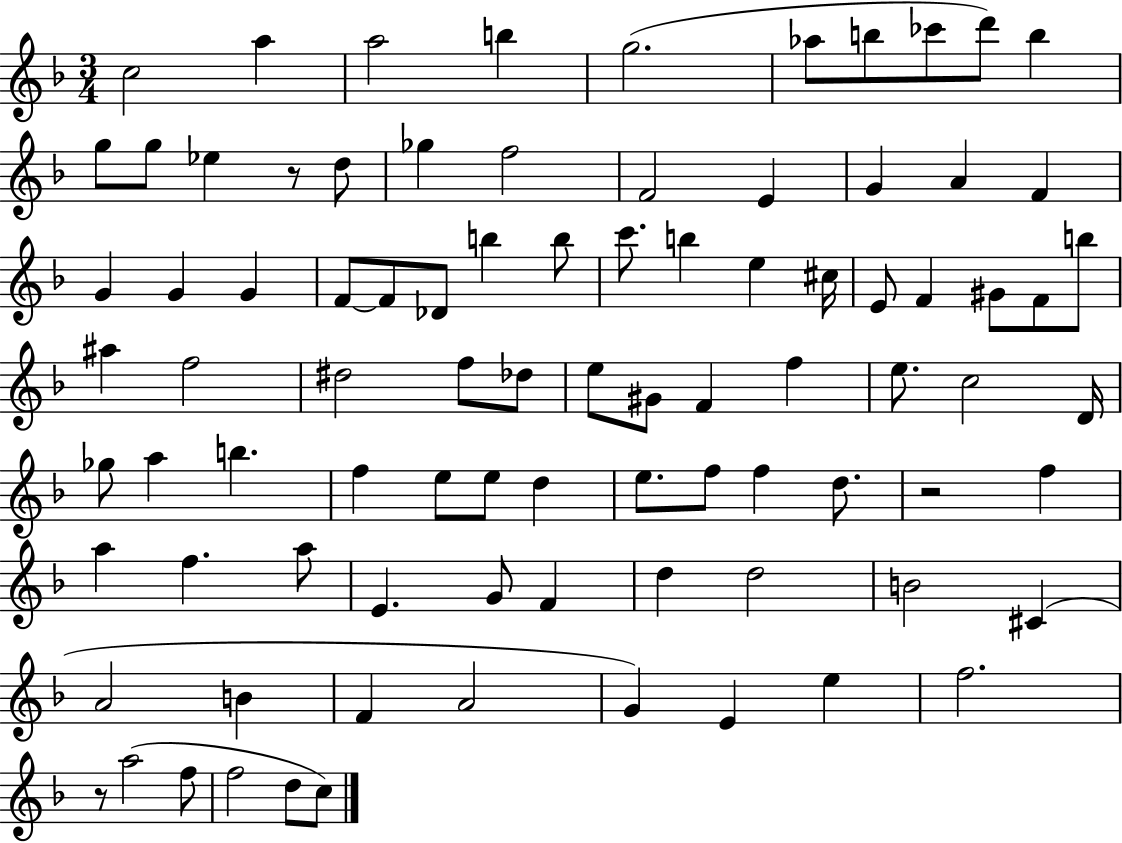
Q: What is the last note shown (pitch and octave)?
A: C5